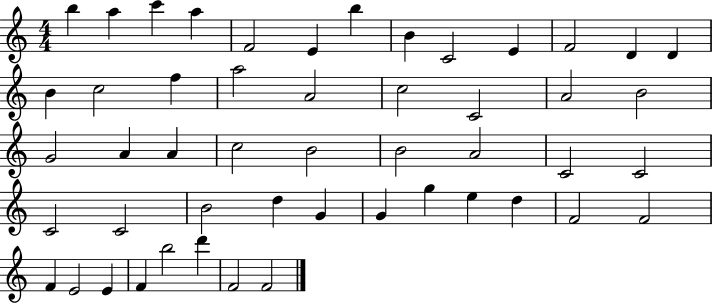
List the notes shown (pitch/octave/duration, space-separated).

B5/q A5/q C6/q A5/q F4/h E4/q B5/q B4/q C4/h E4/q F4/h D4/q D4/q B4/q C5/h F5/q A5/h A4/h C5/h C4/h A4/h B4/h G4/h A4/q A4/q C5/h B4/h B4/h A4/h C4/h C4/h C4/h C4/h B4/h D5/q G4/q G4/q G5/q E5/q D5/q F4/h F4/h F4/q E4/h E4/q F4/q B5/h D6/q F4/h F4/h